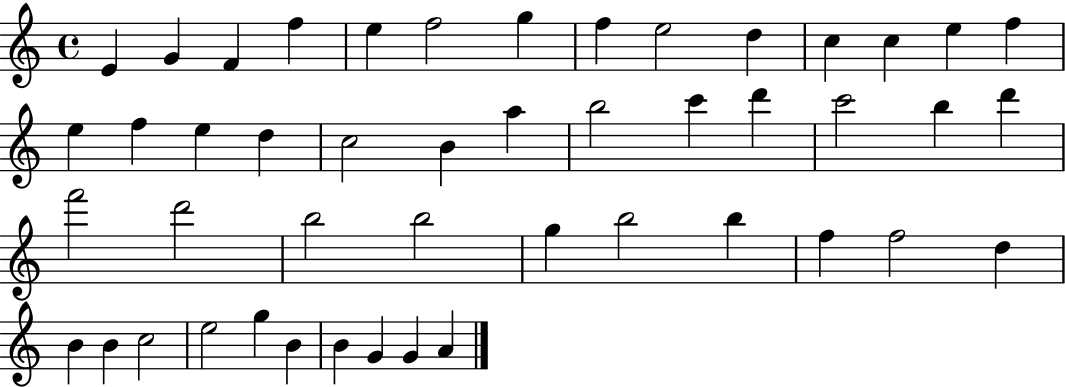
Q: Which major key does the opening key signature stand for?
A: C major